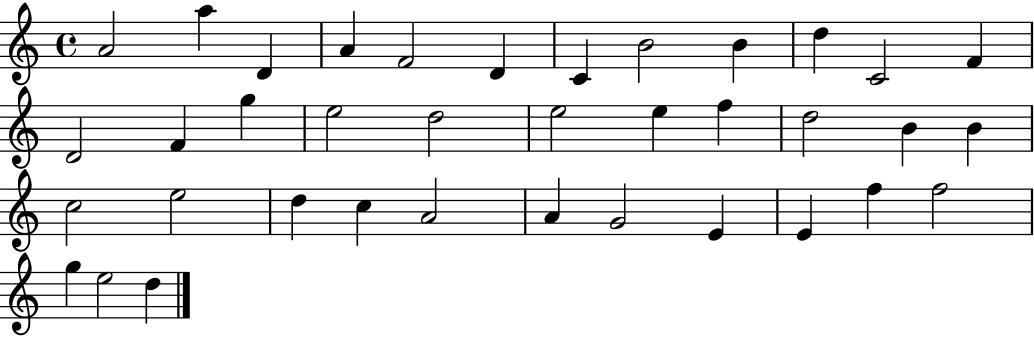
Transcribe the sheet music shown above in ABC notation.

X:1
T:
M:C
L:1/8
K:C
A4 a2 D2 | A2 F4 D2 | C2 B4 B2 | d2 C4 F2 |
D4 F2 g2 | e4 d4 | e4 e2 f2 | d4 B2 B2 |
c4 e4 | d2 c2 A4 | A2 G4 E2 | E2 f2 f4 |
g2 e4 d2 |]